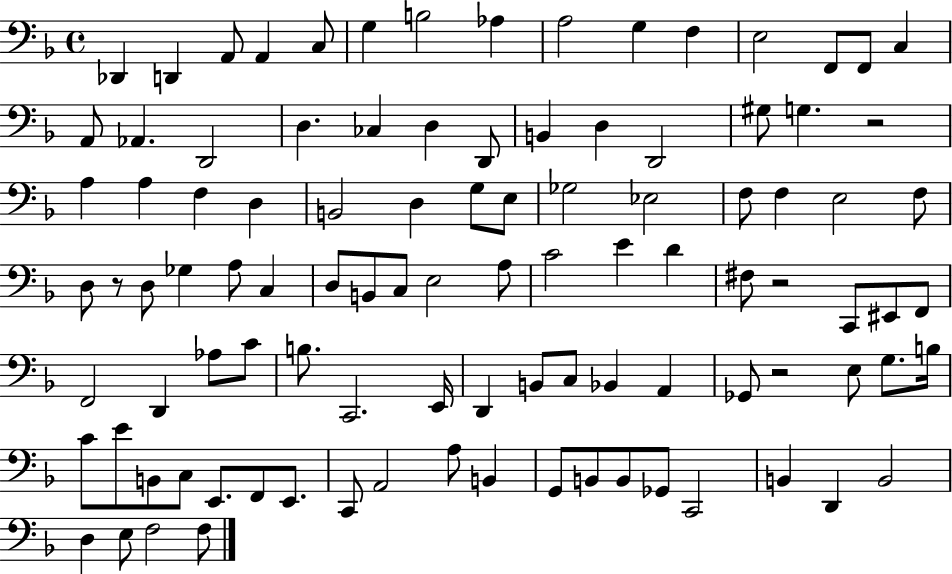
Db2/q D2/q A2/e A2/q C3/e G3/q B3/h Ab3/q A3/h G3/q F3/q E3/h F2/e F2/e C3/q A2/e Ab2/q. D2/h D3/q. Cb3/q D3/q D2/e B2/q D3/q D2/h G#3/e G3/q. R/h A3/q A3/q F3/q D3/q B2/h D3/q G3/e E3/e Gb3/h Eb3/h F3/e F3/q E3/h F3/e D3/e R/e D3/e Gb3/q A3/e C3/q D3/e B2/e C3/e E3/h A3/e C4/h E4/q D4/q F#3/e R/h C2/e E#2/e F2/e F2/h D2/q Ab3/e C4/e B3/e. C2/h. E2/s D2/q B2/e C3/e Bb2/q A2/q Gb2/e R/h E3/e G3/e. B3/s C4/e E4/e B2/e C3/e E2/e. F2/e E2/e. C2/e A2/h A3/e B2/q G2/e B2/e B2/e Gb2/e C2/h B2/q D2/q B2/h D3/q E3/e F3/h F3/e